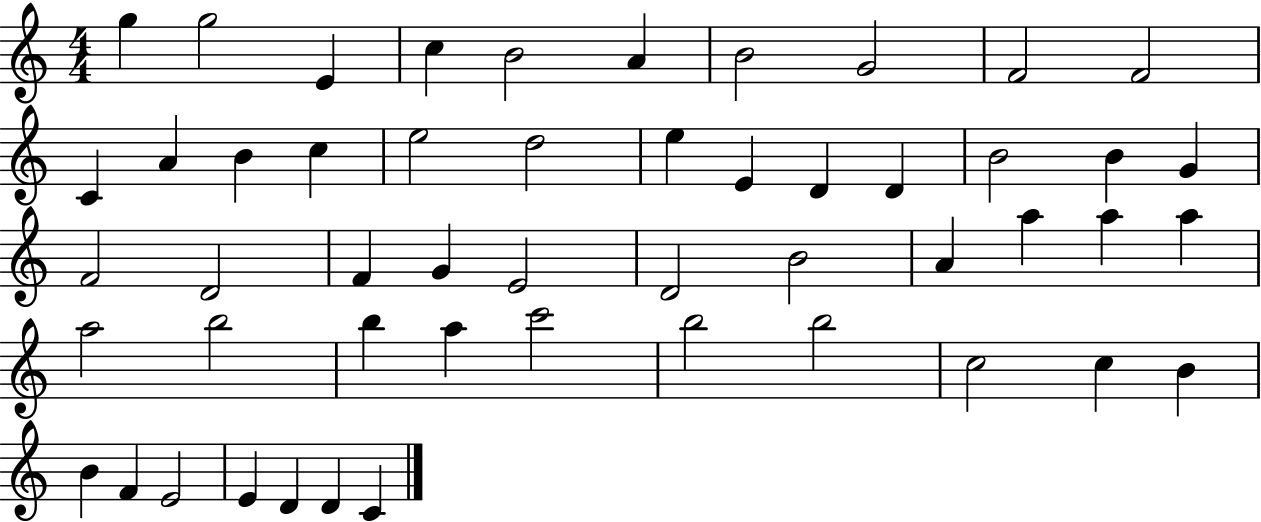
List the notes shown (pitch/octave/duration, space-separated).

G5/q G5/h E4/q C5/q B4/h A4/q B4/h G4/h F4/h F4/h C4/q A4/q B4/q C5/q E5/h D5/h E5/q E4/q D4/q D4/q B4/h B4/q G4/q F4/h D4/h F4/q G4/q E4/h D4/h B4/h A4/q A5/q A5/q A5/q A5/h B5/h B5/q A5/q C6/h B5/h B5/h C5/h C5/q B4/q B4/q F4/q E4/h E4/q D4/q D4/q C4/q